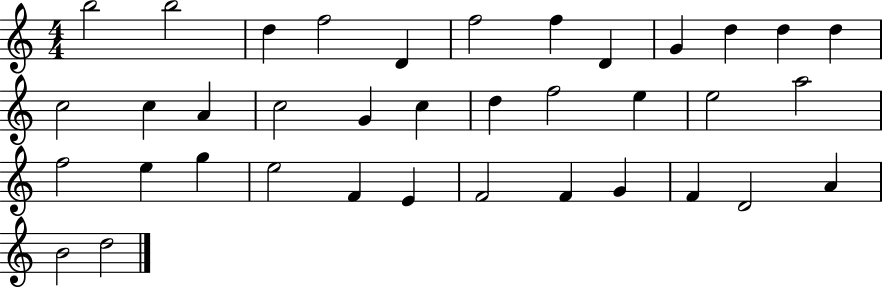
B5/h B5/h D5/q F5/h D4/q F5/h F5/q D4/q G4/q D5/q D5/q D5/q C5/h C5/q A4/q C5/h G4/q C5/q D5/q F5/h E5/q E5/h A5/h F5/h E5/q G5/q E5/h F4/q E4/q F4/h F4/q G4/q F4/q D4/h A4/q B4/h D5/h